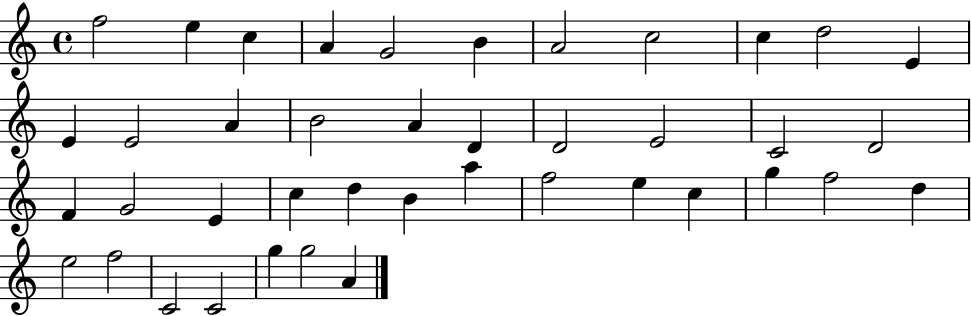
X:1
T:
M:C
L:1/8
K:C
f4 e2 c2 | A2 G4 B2 | A4 c4 | c2 d4 E2 |
E2 E4 A2 | B4 A2 D2 | D4 E4 | C4 D4 |
F2 G4 E2 | c2 d2 B2 a2 | f4 e2 c2 | g2 f4 d2 |
e4 f4 | C4 C4 | g2 g4 A2 |]